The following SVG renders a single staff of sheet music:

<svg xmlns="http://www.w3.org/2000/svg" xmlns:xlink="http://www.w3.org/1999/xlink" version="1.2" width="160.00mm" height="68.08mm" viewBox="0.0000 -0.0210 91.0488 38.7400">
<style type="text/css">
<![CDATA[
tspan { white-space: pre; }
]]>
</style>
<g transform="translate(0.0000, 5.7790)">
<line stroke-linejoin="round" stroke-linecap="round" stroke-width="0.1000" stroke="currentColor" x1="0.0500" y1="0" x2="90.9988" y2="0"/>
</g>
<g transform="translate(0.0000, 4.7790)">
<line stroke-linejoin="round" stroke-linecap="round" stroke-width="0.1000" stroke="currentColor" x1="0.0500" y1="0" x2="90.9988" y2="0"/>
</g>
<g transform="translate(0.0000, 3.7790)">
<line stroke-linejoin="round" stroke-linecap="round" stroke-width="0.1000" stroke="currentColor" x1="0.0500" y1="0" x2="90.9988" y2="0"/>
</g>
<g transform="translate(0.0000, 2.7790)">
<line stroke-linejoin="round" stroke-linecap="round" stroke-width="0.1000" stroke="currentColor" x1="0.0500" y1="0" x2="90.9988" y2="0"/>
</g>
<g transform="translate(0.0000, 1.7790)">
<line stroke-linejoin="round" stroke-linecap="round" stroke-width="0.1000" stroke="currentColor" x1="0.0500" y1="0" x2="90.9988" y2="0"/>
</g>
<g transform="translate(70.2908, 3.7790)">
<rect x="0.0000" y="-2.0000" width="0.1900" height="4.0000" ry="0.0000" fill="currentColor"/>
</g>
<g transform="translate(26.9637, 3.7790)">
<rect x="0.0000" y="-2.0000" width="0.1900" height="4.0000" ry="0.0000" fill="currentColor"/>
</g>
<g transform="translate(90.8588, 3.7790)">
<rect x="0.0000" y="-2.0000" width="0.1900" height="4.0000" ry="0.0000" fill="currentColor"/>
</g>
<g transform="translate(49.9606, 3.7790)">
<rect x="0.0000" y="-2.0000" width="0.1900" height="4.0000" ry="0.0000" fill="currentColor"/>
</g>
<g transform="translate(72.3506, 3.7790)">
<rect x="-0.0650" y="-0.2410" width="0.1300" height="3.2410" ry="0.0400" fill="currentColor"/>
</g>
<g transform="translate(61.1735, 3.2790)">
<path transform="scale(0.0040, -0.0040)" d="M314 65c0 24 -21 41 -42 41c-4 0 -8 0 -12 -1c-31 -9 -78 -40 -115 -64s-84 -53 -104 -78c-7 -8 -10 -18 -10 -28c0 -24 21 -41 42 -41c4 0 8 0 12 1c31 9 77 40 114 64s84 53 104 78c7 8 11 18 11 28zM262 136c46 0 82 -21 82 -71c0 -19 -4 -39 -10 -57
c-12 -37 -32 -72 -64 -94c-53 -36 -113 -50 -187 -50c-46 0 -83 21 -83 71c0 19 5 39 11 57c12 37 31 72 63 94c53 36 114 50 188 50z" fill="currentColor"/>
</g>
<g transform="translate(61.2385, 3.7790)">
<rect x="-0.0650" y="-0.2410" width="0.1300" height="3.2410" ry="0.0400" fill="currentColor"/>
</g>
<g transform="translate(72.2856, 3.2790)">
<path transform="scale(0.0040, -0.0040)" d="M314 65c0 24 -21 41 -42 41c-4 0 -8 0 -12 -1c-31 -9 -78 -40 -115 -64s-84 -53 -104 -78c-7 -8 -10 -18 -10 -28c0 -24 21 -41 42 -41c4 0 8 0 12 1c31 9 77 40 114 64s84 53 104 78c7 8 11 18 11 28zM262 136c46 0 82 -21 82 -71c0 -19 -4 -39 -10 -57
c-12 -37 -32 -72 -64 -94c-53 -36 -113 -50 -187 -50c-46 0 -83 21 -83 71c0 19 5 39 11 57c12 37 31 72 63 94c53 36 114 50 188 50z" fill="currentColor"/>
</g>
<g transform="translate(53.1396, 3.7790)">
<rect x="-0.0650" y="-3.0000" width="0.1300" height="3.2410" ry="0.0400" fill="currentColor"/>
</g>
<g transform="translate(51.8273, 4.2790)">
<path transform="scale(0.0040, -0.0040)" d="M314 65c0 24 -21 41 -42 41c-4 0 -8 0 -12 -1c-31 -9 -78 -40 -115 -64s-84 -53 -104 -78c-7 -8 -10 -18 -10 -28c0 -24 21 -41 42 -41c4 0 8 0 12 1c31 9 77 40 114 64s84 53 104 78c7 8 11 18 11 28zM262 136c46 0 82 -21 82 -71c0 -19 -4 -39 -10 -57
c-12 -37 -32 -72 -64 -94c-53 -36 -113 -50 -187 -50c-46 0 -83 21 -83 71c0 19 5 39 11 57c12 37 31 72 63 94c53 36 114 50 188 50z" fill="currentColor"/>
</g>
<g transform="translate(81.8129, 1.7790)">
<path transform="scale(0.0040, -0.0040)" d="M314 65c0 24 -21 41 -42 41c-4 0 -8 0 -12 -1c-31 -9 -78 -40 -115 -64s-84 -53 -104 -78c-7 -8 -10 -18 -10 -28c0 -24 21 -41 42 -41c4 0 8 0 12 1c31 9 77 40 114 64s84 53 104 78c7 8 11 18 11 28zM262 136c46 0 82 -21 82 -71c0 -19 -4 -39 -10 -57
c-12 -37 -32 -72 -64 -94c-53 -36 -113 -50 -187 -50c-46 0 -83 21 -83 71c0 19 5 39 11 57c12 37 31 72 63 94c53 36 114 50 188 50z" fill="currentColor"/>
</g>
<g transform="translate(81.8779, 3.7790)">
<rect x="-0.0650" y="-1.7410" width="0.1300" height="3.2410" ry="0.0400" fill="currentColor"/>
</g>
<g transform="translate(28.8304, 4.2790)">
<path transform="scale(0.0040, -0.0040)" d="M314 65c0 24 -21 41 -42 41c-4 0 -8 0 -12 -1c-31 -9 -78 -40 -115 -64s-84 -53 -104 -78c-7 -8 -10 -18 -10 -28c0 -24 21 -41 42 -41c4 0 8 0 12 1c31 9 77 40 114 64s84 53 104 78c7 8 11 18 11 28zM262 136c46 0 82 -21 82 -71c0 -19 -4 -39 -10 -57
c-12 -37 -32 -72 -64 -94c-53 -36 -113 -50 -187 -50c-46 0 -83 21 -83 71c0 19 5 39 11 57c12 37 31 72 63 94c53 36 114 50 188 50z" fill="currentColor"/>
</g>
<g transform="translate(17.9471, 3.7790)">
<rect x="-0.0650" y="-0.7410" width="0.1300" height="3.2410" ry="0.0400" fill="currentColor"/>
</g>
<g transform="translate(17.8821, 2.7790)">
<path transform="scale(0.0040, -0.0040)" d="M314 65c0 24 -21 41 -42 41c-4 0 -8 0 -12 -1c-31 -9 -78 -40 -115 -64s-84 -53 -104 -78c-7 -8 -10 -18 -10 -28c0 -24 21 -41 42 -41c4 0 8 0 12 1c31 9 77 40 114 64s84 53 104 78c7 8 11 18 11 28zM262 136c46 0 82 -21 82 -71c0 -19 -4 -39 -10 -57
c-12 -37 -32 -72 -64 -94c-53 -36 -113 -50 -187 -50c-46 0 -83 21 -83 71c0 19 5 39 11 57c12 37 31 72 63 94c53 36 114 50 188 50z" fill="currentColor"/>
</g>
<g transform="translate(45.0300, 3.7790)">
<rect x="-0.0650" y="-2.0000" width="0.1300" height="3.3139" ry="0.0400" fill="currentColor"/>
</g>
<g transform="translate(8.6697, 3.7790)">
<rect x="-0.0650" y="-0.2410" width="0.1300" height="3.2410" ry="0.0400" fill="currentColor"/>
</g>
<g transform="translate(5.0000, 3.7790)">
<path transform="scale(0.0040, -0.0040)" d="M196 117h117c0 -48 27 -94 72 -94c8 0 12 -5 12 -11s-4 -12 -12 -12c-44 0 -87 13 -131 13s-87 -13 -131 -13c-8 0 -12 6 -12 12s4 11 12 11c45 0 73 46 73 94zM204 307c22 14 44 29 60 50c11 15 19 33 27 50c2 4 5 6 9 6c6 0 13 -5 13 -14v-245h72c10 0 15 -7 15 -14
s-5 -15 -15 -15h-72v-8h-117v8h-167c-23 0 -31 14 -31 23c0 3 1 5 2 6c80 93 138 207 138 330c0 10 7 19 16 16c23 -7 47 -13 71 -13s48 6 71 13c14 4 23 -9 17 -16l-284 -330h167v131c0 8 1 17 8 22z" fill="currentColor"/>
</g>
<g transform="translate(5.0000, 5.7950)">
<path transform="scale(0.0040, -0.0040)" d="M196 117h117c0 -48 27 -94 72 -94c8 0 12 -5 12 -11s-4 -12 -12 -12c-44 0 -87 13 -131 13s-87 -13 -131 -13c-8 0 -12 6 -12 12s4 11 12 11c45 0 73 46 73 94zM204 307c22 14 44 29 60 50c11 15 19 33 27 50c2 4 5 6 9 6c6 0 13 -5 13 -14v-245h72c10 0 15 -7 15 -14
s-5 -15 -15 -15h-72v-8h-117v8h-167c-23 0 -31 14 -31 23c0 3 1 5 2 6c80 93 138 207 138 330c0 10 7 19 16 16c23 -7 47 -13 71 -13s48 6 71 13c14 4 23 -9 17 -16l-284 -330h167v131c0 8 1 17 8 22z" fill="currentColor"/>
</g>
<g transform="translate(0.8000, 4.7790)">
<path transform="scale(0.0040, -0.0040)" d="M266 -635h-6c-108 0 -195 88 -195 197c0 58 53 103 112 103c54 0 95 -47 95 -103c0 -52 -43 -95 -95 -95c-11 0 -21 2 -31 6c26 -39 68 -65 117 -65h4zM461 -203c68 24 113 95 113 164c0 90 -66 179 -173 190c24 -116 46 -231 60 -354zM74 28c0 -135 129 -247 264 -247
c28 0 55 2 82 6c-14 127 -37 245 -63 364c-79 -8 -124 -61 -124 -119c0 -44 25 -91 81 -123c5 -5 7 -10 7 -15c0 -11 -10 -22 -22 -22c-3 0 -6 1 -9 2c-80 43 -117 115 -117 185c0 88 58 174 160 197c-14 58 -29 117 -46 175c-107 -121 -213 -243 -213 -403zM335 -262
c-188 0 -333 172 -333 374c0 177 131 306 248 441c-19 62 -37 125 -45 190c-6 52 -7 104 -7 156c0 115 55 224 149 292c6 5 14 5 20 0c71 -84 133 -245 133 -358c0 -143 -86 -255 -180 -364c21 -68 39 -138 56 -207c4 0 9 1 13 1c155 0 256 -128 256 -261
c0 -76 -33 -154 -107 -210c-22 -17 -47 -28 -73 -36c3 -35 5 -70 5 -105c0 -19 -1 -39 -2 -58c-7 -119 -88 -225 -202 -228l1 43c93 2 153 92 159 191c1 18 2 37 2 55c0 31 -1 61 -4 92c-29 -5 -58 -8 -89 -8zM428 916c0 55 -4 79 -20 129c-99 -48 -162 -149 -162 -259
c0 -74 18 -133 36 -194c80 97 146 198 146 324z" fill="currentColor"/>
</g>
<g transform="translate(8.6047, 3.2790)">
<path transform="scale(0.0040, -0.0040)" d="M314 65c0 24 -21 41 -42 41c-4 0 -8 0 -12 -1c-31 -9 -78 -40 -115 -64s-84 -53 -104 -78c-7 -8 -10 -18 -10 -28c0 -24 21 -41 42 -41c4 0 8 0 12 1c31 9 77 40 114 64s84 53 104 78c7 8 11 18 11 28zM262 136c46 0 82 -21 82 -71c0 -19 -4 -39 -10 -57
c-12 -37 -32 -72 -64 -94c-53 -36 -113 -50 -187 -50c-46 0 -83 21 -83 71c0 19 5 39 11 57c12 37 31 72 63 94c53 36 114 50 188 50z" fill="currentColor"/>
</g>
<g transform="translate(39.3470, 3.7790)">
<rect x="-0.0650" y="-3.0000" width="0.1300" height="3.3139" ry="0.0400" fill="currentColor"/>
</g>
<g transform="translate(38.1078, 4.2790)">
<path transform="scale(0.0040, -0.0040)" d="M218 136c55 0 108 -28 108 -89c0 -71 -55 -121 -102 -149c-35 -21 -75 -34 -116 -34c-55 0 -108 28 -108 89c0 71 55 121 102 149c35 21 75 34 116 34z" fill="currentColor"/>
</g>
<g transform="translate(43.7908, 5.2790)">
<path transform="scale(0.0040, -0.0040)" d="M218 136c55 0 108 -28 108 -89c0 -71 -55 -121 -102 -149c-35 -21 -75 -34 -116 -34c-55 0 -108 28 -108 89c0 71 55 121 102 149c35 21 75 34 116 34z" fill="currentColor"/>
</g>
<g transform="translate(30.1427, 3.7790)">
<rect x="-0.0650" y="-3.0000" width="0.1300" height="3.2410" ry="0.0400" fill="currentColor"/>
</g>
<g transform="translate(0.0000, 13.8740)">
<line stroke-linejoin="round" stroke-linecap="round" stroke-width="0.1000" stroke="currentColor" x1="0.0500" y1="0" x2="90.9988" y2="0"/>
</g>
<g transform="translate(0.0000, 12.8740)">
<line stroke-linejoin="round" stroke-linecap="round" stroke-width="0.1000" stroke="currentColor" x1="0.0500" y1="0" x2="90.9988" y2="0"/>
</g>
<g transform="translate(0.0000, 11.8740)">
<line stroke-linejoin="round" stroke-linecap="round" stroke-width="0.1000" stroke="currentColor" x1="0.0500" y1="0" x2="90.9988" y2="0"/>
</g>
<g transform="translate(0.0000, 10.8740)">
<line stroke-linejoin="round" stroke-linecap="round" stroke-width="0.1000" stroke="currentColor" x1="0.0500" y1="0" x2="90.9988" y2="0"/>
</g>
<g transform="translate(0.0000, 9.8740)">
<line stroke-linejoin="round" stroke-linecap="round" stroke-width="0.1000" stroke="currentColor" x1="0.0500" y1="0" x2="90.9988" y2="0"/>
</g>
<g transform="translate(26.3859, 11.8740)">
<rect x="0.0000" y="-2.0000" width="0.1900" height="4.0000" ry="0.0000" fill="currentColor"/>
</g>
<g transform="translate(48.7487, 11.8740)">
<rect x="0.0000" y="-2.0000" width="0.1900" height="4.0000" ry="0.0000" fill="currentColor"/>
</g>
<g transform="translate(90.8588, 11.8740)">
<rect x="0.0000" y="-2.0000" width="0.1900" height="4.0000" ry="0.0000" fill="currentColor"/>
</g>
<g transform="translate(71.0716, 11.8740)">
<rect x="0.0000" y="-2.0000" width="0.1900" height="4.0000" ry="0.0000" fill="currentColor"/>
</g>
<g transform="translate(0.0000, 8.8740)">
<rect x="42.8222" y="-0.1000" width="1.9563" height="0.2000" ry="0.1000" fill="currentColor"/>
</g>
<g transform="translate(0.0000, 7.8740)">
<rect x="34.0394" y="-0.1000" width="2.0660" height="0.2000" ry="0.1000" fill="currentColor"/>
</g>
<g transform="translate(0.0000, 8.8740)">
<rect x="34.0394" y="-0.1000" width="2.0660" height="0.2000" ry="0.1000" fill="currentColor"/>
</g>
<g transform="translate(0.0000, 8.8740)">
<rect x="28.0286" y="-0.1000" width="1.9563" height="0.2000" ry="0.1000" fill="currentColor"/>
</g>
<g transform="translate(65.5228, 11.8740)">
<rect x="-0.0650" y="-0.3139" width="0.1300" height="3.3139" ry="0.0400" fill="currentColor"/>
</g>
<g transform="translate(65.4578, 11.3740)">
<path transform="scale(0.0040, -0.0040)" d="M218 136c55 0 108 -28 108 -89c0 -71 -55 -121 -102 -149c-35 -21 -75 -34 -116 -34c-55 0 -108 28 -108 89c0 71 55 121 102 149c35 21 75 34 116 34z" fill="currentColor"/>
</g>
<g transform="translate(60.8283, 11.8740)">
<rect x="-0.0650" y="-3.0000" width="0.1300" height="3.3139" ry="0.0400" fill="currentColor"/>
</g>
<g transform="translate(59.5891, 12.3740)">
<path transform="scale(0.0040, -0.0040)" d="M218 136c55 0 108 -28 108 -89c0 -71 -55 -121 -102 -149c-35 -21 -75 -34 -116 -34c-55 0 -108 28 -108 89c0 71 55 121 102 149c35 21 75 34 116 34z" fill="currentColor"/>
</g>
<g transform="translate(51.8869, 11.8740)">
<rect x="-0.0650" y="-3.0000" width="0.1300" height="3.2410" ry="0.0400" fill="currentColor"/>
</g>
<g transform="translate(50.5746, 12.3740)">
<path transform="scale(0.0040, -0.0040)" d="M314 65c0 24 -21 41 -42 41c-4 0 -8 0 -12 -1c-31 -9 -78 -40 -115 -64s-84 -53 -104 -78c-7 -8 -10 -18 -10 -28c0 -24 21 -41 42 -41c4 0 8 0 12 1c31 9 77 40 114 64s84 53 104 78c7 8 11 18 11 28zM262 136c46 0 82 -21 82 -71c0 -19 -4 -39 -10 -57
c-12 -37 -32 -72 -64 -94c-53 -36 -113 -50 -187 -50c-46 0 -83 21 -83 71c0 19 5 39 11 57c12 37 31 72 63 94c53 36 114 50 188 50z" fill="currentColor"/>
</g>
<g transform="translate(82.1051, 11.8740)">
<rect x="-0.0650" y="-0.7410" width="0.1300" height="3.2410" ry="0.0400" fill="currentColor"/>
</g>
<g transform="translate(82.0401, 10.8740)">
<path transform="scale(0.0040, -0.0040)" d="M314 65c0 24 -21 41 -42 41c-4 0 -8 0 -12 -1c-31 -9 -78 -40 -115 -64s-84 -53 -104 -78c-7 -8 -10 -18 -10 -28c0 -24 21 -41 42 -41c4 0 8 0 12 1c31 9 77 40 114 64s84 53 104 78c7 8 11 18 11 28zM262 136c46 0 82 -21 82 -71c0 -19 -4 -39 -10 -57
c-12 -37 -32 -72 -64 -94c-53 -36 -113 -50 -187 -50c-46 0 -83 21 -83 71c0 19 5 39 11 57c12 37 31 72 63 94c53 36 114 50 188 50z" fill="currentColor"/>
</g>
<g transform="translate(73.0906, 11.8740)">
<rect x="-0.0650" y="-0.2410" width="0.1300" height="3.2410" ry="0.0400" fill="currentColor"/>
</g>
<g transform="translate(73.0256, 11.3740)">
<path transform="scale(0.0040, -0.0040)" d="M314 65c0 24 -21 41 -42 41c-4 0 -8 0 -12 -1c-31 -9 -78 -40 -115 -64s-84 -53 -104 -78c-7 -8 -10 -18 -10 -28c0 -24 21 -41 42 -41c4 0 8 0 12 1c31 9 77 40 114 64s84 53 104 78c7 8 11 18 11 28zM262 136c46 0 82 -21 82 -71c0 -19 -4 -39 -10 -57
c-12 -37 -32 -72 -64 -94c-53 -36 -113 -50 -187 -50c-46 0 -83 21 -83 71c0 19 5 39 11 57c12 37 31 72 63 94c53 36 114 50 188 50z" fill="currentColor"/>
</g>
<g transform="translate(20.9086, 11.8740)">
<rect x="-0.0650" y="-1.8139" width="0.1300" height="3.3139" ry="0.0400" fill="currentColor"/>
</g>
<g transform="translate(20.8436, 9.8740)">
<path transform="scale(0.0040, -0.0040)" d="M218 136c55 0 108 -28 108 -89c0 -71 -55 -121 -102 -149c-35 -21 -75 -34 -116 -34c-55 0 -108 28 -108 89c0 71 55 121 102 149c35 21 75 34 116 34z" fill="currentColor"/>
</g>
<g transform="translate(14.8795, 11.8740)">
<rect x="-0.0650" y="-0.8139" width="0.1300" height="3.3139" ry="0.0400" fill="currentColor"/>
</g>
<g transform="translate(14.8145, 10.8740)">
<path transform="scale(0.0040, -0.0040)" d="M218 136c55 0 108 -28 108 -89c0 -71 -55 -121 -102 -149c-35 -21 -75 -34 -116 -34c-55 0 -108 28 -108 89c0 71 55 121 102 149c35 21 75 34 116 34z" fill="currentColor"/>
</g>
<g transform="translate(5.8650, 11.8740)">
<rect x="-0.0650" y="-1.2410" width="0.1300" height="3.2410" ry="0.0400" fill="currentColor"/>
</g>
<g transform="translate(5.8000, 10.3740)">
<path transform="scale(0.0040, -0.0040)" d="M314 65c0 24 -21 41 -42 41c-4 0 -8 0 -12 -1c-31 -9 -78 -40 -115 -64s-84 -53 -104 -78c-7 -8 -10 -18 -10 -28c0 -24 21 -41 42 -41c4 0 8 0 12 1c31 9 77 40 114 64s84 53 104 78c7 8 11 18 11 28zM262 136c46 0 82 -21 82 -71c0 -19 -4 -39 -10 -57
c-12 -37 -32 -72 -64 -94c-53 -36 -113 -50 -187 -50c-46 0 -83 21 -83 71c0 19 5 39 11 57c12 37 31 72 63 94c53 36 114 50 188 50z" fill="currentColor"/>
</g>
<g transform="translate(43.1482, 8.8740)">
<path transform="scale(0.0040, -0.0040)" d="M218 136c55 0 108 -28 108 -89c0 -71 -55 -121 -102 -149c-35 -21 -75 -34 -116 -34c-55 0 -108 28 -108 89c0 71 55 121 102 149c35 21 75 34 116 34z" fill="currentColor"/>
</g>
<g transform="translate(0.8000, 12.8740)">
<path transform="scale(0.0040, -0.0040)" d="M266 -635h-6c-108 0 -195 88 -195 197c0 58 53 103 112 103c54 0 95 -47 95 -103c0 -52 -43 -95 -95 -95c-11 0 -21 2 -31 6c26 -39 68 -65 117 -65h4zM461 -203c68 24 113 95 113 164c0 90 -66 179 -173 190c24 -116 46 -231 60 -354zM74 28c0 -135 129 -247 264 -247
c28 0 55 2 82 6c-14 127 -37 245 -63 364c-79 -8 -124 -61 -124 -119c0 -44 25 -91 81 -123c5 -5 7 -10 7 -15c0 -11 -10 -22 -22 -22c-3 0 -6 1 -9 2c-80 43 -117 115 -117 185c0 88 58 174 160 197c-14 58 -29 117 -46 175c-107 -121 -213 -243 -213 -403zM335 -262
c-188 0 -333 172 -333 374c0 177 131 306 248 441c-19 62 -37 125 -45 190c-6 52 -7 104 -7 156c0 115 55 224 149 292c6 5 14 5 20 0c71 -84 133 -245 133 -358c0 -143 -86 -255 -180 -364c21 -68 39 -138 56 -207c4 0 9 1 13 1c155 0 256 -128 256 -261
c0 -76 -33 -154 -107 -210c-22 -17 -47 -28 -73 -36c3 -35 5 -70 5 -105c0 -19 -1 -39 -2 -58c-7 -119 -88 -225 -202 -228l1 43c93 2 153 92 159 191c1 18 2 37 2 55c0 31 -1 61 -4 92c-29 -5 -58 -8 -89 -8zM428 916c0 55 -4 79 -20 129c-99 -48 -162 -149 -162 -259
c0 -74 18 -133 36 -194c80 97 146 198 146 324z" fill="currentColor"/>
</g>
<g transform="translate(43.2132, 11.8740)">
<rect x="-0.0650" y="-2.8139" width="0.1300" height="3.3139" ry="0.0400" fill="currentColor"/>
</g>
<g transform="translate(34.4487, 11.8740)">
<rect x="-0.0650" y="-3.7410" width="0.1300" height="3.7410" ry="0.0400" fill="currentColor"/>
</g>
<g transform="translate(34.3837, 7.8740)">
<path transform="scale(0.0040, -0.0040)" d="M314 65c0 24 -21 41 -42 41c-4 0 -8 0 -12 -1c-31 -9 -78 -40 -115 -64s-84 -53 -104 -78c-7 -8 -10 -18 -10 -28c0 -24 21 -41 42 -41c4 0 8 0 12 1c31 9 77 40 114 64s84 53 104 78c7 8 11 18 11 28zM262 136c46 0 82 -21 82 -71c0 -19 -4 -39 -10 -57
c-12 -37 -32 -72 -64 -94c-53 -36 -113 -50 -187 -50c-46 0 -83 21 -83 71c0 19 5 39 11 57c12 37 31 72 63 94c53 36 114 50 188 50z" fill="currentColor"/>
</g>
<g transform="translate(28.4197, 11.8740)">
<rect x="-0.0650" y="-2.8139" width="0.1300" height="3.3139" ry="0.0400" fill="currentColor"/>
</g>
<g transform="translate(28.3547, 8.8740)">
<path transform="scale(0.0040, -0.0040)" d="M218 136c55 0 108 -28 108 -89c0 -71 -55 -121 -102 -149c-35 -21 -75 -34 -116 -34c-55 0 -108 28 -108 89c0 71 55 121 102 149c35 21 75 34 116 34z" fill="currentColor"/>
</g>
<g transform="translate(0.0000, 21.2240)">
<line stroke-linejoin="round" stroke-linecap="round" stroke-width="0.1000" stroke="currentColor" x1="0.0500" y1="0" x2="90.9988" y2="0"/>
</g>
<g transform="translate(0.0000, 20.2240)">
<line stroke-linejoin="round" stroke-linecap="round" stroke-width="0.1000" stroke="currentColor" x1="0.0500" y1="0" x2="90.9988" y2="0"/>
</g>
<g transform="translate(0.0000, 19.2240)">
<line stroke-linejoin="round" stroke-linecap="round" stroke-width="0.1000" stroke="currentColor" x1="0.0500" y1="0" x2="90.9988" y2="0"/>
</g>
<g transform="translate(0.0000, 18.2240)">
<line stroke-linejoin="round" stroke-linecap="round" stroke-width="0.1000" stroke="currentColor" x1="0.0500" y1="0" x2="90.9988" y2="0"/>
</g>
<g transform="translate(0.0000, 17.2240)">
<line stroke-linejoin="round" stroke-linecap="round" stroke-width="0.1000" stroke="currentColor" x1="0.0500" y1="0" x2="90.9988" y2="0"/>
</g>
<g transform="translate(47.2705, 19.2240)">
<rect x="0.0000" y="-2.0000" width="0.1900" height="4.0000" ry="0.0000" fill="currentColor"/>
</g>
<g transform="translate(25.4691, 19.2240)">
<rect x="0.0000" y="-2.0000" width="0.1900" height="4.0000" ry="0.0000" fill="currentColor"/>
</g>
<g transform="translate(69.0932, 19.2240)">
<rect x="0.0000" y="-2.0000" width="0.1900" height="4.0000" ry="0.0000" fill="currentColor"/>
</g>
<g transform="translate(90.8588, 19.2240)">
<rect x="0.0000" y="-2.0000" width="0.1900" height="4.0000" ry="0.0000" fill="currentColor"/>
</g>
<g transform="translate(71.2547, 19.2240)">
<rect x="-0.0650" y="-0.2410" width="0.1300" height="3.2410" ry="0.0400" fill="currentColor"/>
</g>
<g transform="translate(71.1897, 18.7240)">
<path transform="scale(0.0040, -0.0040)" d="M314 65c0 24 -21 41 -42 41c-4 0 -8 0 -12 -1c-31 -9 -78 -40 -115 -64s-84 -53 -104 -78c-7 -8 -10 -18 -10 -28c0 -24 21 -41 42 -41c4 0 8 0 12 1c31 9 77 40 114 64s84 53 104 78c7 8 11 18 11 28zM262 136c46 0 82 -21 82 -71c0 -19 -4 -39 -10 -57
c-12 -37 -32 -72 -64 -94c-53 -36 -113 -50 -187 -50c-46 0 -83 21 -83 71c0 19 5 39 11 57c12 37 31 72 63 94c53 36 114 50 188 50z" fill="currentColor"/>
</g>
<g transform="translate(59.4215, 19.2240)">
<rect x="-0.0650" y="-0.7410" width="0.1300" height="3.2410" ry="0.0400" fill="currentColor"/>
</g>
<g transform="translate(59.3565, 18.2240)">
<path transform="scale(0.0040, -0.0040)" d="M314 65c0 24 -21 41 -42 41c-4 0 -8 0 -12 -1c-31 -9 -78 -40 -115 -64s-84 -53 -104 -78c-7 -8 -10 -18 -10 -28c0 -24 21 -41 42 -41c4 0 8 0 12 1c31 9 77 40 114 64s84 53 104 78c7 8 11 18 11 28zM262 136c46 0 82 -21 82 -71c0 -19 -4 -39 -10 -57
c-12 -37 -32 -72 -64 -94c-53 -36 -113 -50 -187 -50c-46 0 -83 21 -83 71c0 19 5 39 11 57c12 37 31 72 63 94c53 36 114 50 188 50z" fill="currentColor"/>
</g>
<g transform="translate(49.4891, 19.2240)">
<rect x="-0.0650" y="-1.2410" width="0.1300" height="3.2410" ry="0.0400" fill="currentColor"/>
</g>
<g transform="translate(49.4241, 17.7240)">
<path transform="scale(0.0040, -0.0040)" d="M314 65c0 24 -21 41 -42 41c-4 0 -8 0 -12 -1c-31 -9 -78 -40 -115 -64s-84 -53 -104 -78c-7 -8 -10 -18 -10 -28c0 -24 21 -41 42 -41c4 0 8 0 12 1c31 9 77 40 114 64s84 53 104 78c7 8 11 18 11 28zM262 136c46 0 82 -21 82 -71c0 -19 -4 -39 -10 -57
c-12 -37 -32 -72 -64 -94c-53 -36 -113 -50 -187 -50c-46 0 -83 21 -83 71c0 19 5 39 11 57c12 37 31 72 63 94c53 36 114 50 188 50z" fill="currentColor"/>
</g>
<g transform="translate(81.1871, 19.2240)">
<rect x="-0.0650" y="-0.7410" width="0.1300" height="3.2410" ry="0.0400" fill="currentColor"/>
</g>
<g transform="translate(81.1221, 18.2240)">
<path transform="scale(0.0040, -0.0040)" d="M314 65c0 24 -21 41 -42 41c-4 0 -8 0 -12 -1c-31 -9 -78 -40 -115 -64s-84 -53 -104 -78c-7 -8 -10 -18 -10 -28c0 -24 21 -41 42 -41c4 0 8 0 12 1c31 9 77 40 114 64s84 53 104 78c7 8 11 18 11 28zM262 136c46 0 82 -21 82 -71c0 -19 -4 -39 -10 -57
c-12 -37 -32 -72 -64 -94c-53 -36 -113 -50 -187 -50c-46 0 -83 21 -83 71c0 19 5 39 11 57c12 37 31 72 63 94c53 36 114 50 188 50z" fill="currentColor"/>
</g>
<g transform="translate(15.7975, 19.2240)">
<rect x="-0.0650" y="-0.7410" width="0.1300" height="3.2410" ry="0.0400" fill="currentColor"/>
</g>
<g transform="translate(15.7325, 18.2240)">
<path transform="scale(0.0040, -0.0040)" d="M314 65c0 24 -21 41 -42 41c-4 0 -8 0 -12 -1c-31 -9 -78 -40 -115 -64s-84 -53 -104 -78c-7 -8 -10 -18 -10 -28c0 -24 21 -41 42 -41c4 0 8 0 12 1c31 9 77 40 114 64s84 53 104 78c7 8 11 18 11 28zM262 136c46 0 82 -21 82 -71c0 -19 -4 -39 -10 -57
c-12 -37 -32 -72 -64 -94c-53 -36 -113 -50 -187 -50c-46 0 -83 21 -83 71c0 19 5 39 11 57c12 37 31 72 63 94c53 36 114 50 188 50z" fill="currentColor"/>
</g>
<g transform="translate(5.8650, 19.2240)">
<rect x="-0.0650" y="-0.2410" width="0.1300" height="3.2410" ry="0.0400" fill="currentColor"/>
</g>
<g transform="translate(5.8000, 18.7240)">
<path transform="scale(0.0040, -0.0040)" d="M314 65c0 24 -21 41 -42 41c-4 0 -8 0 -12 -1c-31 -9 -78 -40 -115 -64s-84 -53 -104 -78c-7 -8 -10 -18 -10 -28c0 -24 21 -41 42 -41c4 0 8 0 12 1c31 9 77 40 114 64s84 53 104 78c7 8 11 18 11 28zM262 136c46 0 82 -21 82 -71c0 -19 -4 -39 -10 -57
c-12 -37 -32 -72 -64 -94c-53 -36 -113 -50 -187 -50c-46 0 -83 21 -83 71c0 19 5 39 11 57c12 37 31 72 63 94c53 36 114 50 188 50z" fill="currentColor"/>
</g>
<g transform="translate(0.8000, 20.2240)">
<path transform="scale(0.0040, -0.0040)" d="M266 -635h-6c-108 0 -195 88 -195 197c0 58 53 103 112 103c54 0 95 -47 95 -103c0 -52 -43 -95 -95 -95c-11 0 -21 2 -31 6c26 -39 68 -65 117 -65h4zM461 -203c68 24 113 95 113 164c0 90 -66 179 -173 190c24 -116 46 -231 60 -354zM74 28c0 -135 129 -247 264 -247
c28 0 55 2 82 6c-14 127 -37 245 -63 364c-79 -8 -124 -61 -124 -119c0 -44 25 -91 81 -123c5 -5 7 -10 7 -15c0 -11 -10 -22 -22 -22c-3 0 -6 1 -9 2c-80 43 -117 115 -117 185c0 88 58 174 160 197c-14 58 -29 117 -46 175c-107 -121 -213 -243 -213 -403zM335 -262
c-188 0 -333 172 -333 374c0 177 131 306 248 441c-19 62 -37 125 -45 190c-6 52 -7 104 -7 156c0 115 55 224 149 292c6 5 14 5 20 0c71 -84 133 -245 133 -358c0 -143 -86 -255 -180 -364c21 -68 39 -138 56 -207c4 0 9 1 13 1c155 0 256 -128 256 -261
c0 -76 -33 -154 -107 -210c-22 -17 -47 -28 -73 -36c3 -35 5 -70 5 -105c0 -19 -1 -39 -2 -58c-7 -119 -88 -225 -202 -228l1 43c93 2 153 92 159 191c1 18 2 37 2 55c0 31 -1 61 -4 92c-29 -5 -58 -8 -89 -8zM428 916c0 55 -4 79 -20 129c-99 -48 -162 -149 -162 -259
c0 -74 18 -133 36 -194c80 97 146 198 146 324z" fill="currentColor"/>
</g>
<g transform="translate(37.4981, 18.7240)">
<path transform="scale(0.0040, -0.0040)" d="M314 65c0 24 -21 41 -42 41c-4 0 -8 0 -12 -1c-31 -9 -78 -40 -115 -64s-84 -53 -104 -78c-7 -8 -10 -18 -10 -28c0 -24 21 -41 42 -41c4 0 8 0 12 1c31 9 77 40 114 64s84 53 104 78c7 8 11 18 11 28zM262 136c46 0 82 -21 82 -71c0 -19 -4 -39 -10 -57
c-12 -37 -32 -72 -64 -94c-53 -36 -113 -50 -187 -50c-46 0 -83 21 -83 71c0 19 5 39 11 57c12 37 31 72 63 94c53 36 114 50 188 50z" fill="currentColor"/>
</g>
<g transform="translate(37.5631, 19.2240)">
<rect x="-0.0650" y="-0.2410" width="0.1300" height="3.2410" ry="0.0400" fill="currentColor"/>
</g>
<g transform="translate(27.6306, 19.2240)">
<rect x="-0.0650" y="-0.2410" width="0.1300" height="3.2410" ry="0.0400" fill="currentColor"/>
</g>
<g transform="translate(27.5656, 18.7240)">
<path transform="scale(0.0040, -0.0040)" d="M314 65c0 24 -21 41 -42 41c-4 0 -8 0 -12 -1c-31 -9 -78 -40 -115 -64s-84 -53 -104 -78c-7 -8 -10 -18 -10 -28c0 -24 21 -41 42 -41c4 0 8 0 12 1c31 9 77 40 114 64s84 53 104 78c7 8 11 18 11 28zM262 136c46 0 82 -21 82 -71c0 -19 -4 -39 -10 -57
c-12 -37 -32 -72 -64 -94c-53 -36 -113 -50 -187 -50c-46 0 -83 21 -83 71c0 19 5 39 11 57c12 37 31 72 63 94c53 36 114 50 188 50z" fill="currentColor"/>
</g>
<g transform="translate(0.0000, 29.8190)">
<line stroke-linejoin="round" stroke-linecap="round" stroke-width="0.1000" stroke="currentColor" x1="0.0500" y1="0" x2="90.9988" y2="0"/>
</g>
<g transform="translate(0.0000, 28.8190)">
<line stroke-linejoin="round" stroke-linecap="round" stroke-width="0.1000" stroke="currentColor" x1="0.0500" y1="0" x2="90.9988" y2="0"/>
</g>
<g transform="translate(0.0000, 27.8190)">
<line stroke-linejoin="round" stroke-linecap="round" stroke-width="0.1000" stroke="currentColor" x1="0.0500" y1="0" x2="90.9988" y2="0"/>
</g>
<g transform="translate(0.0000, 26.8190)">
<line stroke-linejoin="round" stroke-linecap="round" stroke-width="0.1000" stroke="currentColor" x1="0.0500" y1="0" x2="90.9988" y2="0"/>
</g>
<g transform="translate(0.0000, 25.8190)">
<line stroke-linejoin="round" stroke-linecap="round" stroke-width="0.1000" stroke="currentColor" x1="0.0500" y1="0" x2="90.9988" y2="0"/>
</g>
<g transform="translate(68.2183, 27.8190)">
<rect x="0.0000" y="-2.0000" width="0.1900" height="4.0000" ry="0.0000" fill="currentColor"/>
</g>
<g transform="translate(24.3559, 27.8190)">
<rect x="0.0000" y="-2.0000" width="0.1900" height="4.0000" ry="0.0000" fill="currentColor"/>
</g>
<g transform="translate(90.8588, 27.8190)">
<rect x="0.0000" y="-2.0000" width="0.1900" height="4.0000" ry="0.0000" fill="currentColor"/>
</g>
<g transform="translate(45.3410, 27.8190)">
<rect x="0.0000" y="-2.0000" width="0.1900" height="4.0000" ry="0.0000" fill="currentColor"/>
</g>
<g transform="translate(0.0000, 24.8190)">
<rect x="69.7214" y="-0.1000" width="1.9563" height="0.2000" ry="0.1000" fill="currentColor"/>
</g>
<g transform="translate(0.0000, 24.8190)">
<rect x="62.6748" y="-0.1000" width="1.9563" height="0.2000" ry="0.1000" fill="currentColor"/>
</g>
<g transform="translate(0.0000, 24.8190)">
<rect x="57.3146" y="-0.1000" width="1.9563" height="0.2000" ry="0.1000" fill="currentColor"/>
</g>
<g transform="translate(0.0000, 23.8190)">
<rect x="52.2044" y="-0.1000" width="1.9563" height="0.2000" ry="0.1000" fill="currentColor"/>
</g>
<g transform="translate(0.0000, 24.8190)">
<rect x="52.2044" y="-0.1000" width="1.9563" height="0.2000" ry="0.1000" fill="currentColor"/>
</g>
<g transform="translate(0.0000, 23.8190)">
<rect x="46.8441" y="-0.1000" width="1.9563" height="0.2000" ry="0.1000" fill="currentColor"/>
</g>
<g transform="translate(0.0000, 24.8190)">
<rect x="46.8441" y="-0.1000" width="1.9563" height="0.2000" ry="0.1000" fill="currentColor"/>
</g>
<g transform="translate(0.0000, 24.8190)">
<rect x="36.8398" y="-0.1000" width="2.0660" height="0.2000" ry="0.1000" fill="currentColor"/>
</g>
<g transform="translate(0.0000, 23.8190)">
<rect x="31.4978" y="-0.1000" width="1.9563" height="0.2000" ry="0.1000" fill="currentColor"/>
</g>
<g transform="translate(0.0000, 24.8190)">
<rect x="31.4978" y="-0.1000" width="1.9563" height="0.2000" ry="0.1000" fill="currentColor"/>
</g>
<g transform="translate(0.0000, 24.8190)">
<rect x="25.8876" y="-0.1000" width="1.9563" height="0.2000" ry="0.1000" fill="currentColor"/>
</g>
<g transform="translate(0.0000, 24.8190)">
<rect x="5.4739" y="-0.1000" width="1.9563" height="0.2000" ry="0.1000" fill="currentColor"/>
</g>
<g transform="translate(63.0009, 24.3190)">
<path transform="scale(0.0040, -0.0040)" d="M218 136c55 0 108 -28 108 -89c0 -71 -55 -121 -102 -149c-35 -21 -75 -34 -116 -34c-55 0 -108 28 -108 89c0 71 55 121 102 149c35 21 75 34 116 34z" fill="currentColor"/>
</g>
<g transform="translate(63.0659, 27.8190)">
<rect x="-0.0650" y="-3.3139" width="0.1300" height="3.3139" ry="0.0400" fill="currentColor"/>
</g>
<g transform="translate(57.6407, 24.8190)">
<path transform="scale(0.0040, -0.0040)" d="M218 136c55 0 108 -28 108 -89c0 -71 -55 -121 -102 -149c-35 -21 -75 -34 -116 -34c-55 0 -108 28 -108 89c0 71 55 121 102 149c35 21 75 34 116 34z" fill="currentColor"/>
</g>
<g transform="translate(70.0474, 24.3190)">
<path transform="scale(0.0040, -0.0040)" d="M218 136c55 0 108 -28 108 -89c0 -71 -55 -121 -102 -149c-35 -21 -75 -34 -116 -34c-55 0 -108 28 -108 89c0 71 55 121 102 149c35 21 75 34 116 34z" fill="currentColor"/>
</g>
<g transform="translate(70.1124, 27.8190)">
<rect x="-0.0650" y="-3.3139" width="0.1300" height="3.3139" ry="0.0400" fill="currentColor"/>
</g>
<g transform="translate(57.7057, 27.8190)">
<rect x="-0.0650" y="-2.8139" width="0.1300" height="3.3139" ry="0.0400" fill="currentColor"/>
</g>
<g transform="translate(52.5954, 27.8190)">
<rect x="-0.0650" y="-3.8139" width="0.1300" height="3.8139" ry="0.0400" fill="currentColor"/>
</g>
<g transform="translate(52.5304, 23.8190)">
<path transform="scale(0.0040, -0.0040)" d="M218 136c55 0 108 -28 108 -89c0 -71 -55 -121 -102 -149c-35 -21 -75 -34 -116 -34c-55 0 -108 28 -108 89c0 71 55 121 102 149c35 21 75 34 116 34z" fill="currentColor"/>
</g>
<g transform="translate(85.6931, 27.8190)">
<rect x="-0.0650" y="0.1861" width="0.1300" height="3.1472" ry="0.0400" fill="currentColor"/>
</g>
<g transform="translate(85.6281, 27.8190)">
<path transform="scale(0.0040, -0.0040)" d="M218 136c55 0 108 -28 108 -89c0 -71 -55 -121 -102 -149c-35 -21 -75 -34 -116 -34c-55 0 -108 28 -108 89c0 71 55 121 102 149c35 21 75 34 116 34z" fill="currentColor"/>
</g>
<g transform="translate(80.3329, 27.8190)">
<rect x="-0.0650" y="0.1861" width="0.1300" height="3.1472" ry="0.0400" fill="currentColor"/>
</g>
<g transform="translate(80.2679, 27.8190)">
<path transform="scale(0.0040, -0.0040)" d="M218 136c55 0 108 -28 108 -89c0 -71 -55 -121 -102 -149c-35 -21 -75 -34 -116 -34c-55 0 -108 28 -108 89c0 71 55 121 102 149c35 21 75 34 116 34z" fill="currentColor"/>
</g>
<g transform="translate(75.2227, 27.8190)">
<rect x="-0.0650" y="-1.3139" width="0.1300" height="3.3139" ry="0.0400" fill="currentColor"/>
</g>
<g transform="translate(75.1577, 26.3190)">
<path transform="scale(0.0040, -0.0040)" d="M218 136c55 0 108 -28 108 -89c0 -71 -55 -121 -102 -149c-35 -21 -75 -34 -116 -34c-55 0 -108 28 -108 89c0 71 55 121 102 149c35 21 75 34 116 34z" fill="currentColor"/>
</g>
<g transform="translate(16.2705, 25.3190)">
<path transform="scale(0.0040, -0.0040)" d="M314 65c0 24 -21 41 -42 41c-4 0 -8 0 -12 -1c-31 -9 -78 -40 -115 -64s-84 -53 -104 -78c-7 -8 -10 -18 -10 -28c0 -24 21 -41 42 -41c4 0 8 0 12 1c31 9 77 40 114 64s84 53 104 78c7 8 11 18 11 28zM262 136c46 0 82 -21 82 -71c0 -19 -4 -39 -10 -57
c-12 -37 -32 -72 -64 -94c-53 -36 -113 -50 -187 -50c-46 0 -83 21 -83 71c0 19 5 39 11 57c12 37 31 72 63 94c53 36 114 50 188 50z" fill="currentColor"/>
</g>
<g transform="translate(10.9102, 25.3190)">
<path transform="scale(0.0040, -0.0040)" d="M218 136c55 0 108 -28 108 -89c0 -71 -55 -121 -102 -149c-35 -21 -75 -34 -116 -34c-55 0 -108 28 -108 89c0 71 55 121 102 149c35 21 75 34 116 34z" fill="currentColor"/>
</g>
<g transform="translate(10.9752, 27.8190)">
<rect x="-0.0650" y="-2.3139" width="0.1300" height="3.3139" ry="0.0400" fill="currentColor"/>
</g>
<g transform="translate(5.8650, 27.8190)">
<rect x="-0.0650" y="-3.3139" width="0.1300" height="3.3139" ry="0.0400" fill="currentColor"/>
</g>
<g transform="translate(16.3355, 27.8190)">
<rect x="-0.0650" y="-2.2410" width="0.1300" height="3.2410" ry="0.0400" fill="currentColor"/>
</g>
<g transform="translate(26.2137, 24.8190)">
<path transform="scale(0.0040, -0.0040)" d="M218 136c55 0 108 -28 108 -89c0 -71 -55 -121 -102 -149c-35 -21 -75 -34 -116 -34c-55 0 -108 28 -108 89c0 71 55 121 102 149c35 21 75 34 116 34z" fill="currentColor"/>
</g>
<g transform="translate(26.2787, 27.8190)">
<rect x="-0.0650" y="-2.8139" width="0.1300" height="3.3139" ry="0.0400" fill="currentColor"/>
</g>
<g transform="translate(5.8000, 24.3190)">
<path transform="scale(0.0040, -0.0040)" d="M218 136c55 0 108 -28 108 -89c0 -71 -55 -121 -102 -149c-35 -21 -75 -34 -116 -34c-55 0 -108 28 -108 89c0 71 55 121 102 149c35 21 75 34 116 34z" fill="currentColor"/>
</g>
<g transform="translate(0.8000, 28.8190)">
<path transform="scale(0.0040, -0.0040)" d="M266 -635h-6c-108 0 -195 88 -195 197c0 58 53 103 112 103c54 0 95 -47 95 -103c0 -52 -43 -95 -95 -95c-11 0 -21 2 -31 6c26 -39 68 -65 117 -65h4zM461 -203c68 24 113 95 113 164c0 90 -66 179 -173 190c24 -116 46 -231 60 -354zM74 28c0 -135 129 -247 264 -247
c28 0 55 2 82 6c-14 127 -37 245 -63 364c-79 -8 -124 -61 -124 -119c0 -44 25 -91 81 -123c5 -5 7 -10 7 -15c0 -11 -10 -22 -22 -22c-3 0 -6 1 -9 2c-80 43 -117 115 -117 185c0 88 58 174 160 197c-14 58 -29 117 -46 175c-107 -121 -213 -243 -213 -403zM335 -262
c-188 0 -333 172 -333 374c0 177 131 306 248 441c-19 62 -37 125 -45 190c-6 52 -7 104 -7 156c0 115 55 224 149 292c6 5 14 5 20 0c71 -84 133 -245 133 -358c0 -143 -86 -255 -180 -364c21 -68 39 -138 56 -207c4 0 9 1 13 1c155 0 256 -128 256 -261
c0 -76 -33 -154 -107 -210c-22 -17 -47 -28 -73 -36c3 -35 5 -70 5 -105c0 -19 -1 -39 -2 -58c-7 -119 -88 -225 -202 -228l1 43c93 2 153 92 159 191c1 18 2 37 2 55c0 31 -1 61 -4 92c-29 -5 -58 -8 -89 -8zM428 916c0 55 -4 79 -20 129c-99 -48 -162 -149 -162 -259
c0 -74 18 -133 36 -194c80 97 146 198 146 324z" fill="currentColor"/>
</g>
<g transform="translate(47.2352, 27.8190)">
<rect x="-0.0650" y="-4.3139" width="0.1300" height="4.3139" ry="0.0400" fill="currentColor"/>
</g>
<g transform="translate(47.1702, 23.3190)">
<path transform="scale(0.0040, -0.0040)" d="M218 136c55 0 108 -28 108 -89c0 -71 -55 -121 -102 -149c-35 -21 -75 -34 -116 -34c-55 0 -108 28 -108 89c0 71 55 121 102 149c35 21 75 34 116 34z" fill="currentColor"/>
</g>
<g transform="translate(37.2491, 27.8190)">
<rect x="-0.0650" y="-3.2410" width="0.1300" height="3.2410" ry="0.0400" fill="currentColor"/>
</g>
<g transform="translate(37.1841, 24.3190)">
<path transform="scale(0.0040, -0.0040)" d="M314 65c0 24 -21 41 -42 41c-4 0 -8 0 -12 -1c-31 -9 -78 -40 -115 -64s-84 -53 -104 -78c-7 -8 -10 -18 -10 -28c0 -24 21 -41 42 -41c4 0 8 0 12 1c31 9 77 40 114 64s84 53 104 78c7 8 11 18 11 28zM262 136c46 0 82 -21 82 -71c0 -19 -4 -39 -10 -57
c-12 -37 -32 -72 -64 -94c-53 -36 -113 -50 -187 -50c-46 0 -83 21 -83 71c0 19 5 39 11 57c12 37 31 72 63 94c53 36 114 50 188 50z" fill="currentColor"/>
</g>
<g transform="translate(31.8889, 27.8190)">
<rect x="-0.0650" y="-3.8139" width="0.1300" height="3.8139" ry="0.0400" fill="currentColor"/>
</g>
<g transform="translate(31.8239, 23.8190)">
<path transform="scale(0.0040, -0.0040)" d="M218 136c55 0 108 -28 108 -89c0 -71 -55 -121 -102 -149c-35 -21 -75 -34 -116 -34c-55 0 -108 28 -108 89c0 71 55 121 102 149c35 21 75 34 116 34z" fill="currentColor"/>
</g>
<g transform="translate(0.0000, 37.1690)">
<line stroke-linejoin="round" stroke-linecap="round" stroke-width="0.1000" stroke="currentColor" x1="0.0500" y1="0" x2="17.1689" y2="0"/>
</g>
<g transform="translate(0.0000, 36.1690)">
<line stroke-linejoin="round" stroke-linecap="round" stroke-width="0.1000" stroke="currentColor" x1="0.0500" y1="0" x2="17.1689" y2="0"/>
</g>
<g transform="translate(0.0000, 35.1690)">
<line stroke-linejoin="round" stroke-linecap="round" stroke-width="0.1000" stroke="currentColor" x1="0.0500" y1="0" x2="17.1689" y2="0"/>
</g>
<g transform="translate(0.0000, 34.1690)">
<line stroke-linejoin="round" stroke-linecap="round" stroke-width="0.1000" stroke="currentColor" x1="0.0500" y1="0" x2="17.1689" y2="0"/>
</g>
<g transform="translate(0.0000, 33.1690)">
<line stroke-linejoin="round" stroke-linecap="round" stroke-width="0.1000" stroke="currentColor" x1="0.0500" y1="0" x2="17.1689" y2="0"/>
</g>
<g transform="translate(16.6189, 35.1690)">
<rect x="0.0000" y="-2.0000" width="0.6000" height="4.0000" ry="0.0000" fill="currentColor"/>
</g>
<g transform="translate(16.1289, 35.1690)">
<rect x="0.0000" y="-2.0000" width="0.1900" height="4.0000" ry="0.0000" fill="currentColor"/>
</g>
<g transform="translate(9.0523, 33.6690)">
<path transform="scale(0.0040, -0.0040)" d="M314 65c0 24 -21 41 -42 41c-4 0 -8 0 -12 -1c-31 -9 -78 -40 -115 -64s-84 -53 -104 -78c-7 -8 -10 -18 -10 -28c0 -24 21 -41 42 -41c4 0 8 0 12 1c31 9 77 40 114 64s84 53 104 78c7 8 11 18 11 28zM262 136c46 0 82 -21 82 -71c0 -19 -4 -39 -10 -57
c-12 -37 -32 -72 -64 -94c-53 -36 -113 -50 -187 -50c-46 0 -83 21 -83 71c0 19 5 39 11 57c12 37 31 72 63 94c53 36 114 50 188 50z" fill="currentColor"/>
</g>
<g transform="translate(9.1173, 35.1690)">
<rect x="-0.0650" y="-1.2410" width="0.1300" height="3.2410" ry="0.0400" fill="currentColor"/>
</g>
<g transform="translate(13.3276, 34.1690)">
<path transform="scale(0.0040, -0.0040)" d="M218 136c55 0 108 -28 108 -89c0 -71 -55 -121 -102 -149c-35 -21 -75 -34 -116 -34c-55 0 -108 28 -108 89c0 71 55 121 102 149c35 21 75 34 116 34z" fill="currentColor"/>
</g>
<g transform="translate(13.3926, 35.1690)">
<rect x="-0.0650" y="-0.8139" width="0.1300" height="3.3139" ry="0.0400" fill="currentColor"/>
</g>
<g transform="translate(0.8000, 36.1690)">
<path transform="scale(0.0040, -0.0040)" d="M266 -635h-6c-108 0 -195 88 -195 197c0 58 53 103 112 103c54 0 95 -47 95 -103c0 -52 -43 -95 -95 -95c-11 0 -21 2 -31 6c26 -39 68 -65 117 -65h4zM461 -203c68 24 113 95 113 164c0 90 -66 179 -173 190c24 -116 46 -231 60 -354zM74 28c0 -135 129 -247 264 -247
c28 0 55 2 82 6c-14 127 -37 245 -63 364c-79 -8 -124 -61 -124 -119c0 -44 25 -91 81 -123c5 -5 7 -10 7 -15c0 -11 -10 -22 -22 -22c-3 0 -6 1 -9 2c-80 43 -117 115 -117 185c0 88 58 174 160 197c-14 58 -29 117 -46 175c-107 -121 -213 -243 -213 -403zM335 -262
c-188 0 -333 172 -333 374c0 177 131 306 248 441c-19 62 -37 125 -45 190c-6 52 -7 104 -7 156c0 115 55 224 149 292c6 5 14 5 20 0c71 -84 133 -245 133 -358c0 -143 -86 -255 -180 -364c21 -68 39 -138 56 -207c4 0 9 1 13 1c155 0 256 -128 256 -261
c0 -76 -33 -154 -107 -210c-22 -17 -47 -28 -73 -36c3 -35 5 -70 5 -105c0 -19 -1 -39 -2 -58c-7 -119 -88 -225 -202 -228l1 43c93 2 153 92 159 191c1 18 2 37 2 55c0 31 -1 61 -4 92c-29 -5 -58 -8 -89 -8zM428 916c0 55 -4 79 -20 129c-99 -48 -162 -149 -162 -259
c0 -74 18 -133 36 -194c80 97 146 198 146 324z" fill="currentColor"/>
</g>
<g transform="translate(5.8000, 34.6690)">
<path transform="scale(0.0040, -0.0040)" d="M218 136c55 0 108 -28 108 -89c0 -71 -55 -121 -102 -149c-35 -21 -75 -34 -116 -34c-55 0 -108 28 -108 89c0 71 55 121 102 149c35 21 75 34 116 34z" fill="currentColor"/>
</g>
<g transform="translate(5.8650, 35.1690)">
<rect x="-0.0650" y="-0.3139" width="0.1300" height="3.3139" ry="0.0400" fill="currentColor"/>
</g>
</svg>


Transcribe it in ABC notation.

X:1
T:
M:4/4
L:1/8
K:C
c4 d4 | A4 A2 F2 | A4 c4 | c4 f4 |
e4 d2 f2 | a2 c'4 a2 | A4 A2 c2 | c4 d4 |
c4 d4 | c4 c4 | e4 d4 | c4 d4 |
b2 g2 g4 | a2 c'2 b4 | d'2 c'2 a2 b2 | b2 e2 B2 B2 |
c2 e4 d2 |]